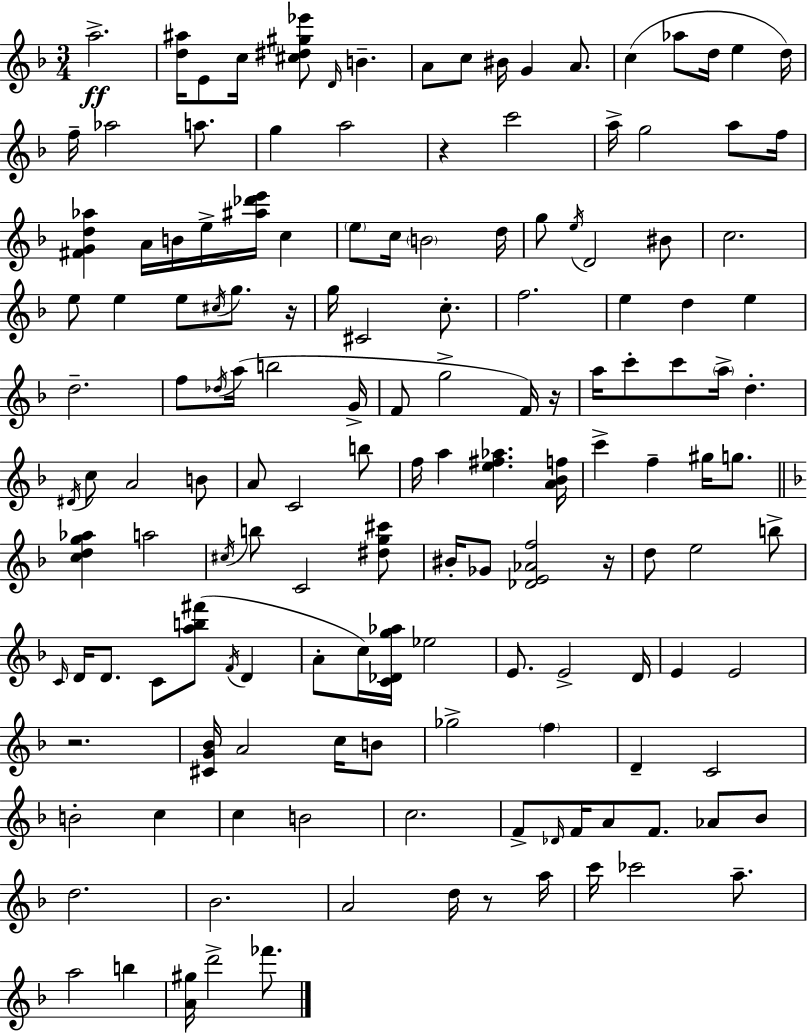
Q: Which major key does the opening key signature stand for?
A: F major